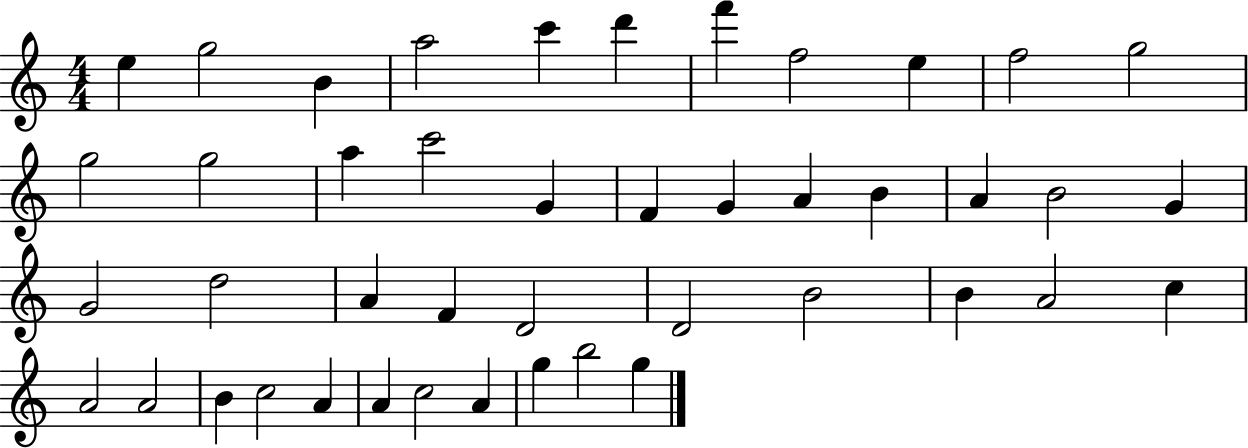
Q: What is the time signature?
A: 4/4